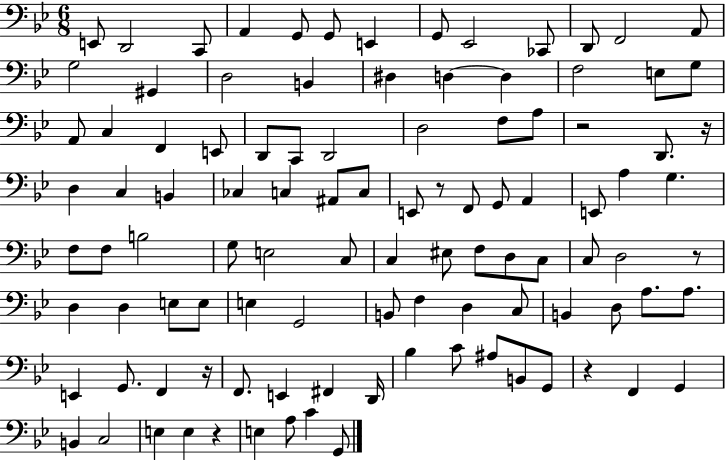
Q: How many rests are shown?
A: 7